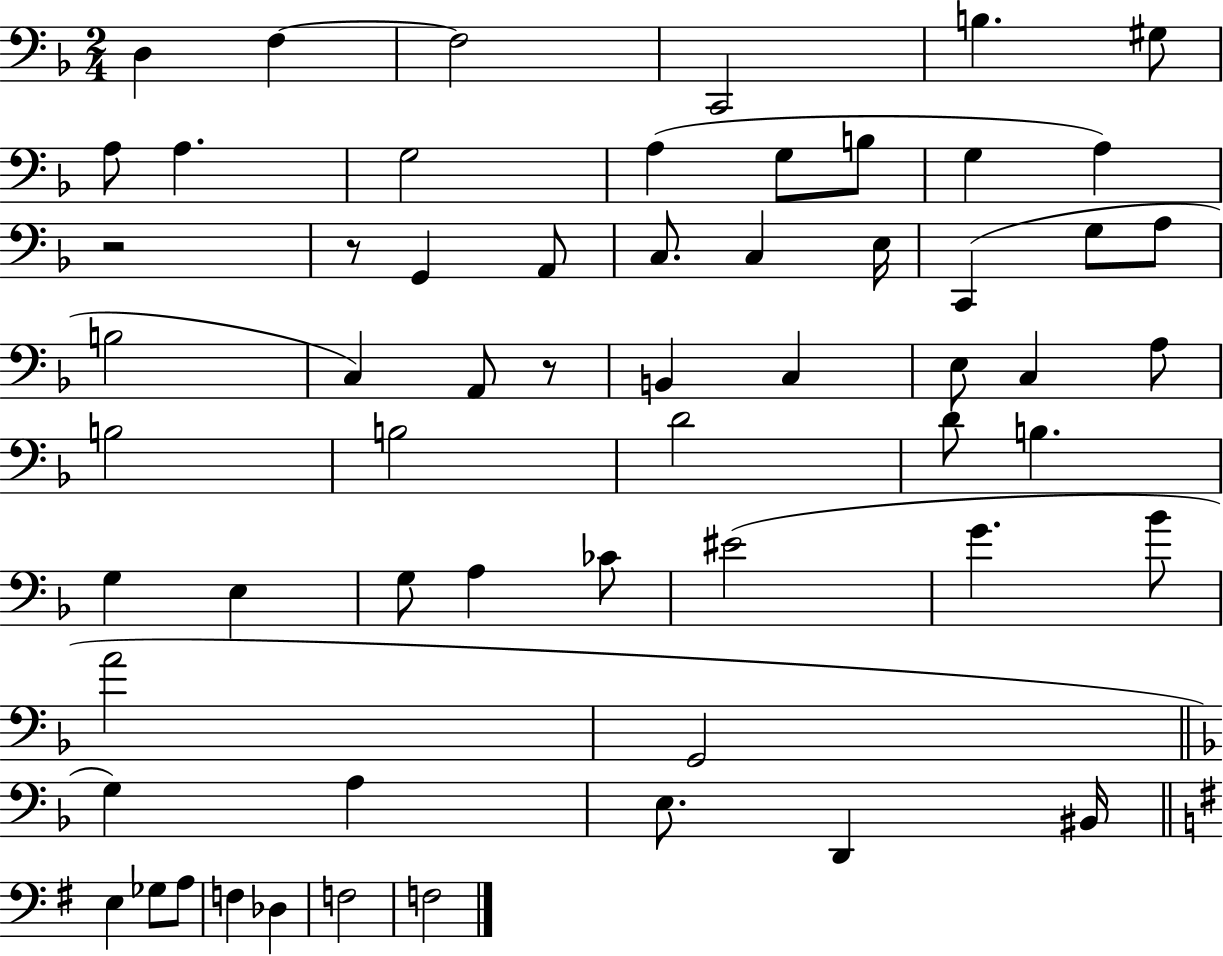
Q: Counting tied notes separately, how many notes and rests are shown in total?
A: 60